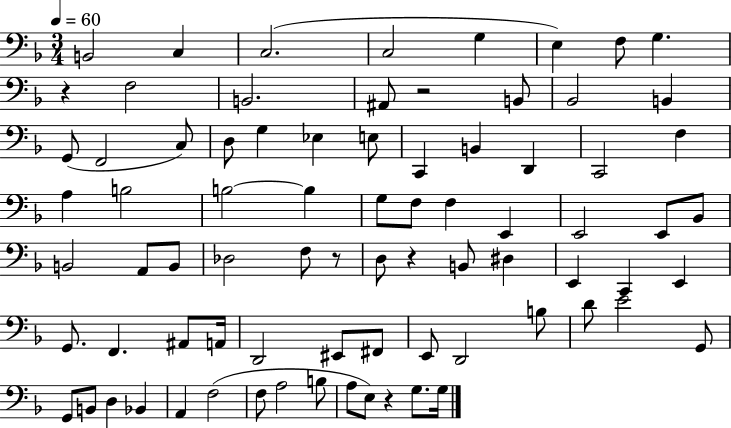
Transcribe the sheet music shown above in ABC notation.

X:1
T:
M:3/4
L:1/8
Q:1/4=60
K:F clef=bass
=B,,4 C,2 | (C,6 | C,4 G,2 | E,2) F, G,3 |
z2 F,4 | =B,,6 | ^A,, z4 =B,, | B,,4 =B,,2 |
(G,, F,,4 C,) | D, G,2 _E,2 =E, | C,,2 =B,,2 D,,2 | C,,4 F,2 |
A,2 =B,4 | =B,4- =B,2 | G, F, F,2 E,,2 | E,,4 E,, B,, |
=B,,4 A,, =B,, | _D,4 F, z | D, z2 =B,, ^D,2 | E,,2 C,,2 E,,2 |
G,,3/2 F,,3 ^A,, =A,,/2 | D,,4 ^E,, ^F,, | E,, D,,4 =B, | D E4 G,, |
G,, =B,, D,2 _B,,2 | A,,2 (F,4 | F, A,4 =B, | A, E,) z2 G,3/2 G,/2 |]